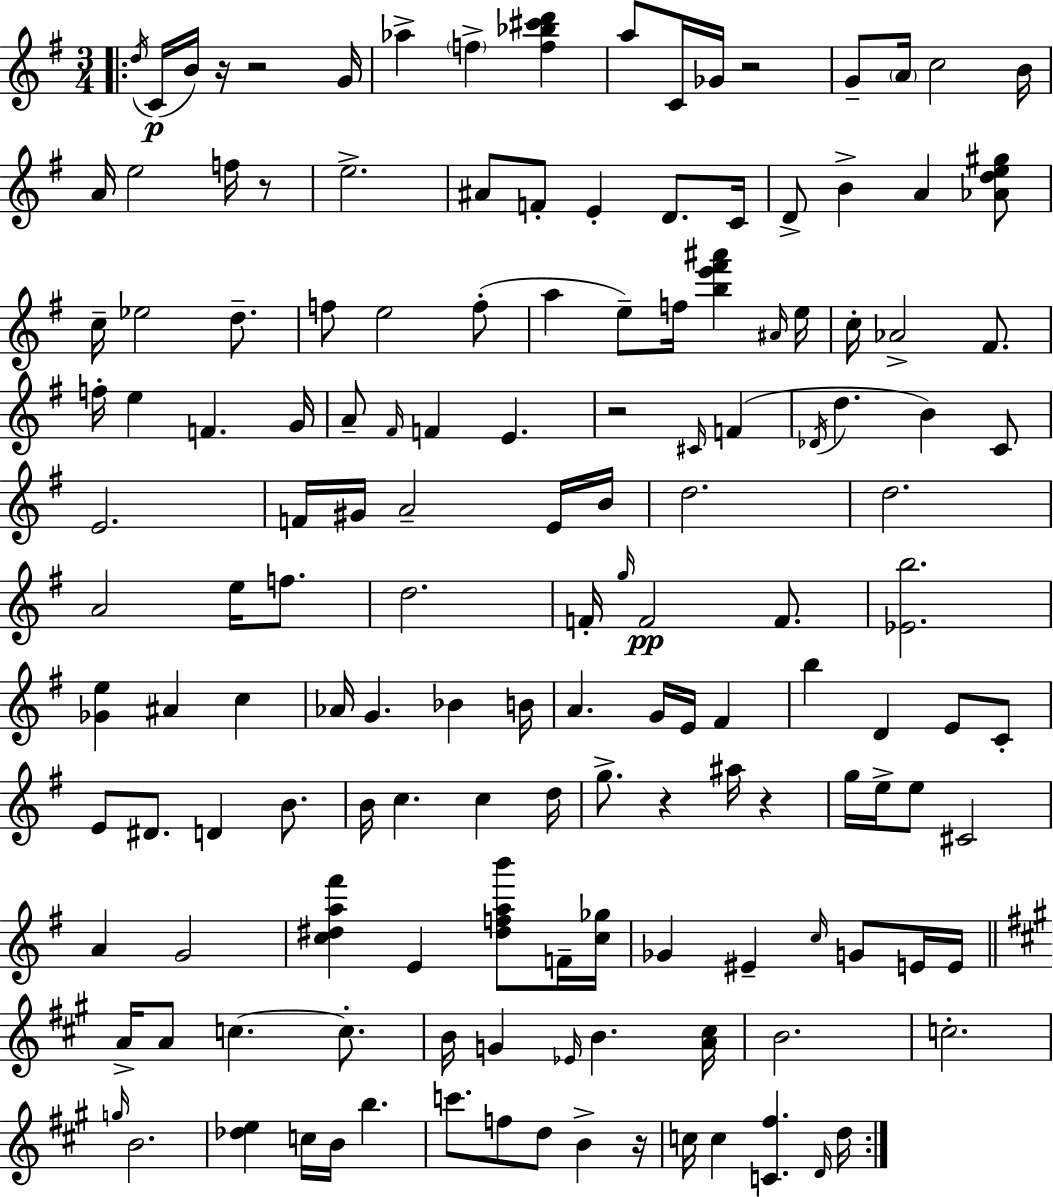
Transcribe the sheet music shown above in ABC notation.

X:1
T:
M:3/4
L:1/8
K:G
|: {/d/2} (!p!C/2 B/2) z/2 z4 G/2 | !accent!_a2 !accent!=f2 [=f_b^c'd']2 | a C/2 _G/2 z4 | !tenuto!G A/2 c4 B/2 |
A/2 e4 =f/2 z | !accent!e6 | ^A .=F .E2 D3/2 C/2 | !accent!D !accent!B2 A2 [_Ade^g] |
!tenuto!c/2 _e4 !tenuto!d3/2 | =f e4 (.=f | a2 !tenuto!e) =f/2 [be'^f'^a']2 {^A/2} e/2 | .c/2 !accent!_A4 F3/2 |
.=f/2 e2 =F3 G/2 | !tenuto!A {F/2} =F2 E3 | z4 {^C/2} (=F2 | {/_D/2} =d3 B2) C |
E6 | =F/2 ^G/2 !tenuto!A4 E/2 B/2 | d6 | d6 |
A4 e/2 =f3/2 | d6 | .=F/2 {g/2} !pp!=F4 =F3/2 | [_Eb]6 |
[_Ge]2 ^A2 c2 | _A/2 G3 _B2 =B/2 | A3 G/2 E/2 F2 | b2 D2 E .C |
E ^D3/2 =D2 B3/2 | B/2 c3 c2 d/2 | !accent!g3/2 z2 ^a/2 z2 | g/2 !accent!e/2 e ^C4 |
A2 G4 | [c^daf']2 E2 [^d=fab'] !tenuto!=F/2 [c_g]/2 | _G2 !tenuto!^E2 {c/2} =G =E/2 =E/2 ||
K:A
!accent!A/2 A =c3- .=c3/2 | B/2 =G2 {_E/2} B3 [Ac]/2 | B6 | .=c6 |
{=g/2} B6 | [_de]2 =c/2 B/2 b3 | =c'3/2 =f d !accent!B2 z/2 | =c/2 =c2 [=Cf]3 {D/2} d/2 :|